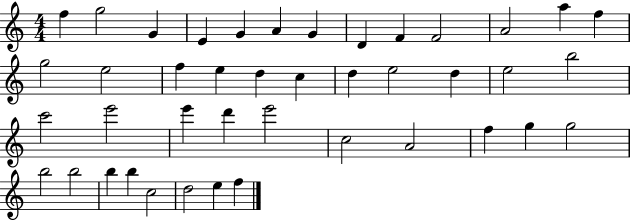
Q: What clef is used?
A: treble